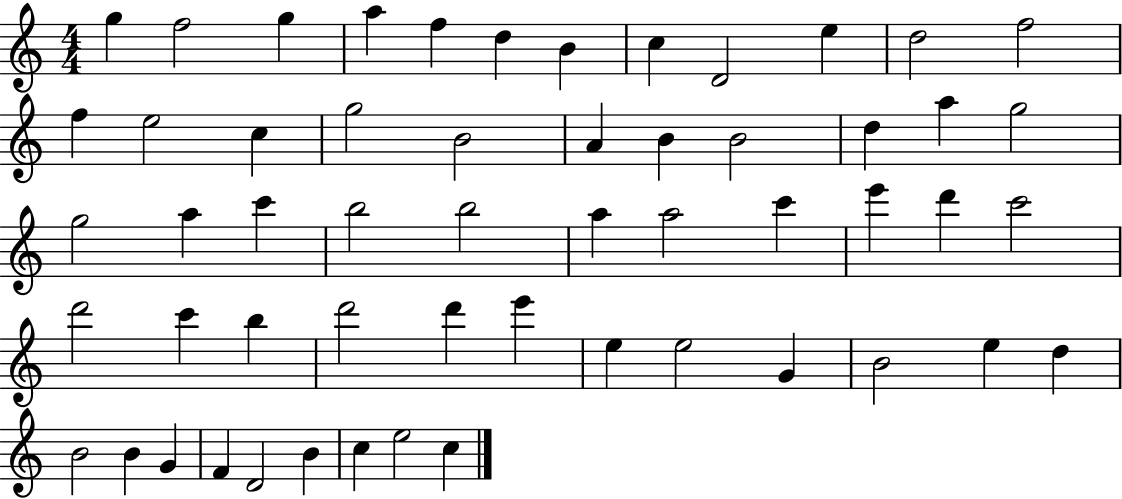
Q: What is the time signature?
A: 4/4